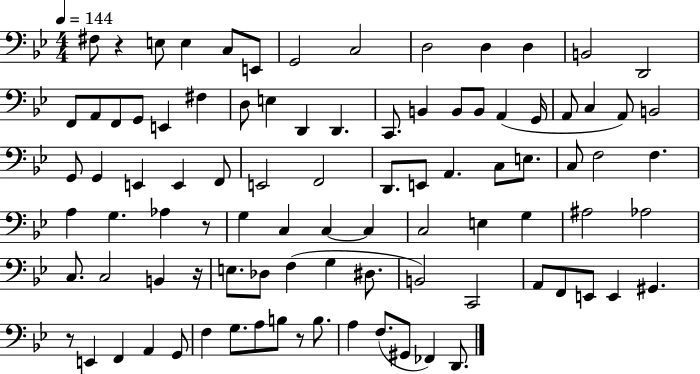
F#3/e R/q E3/e E3/q C3/e E2/e G2/h C3/h D3/h D3/q D3/q B2/h D2/h F2/e A2/e F2/e G2/e E2/q F#3/q D3/e E3/q D2/q D2/q. C2/e. B2/q B2/e B2/e A2/q G2/s A2/e C3/q A2/e B2/h G2/e G2/q E2/q E2/q F2/e E2/h F2/h D2/e. E2/e A2/q. C3/e E3/e. C3/e F3/h F3/q. A3/q G3/q. Ab3/q R/e G3/q C3/q C3/q C3/q C3/h E3/q G3/q A#3/h Ab3/h C3/e. C3/h B2/q R/s E3/e. Db3/e F3/q G3/q D#3/e. B2/h C2/h A2/e F2/e E2/e E2/q G#2/q. R/e E2/q F2/q A2/q G2/e F3/q G3/e. A3/e B3/e R/e B3/e. A3/q F3/e. G#2/e Fb2/q D2/e.